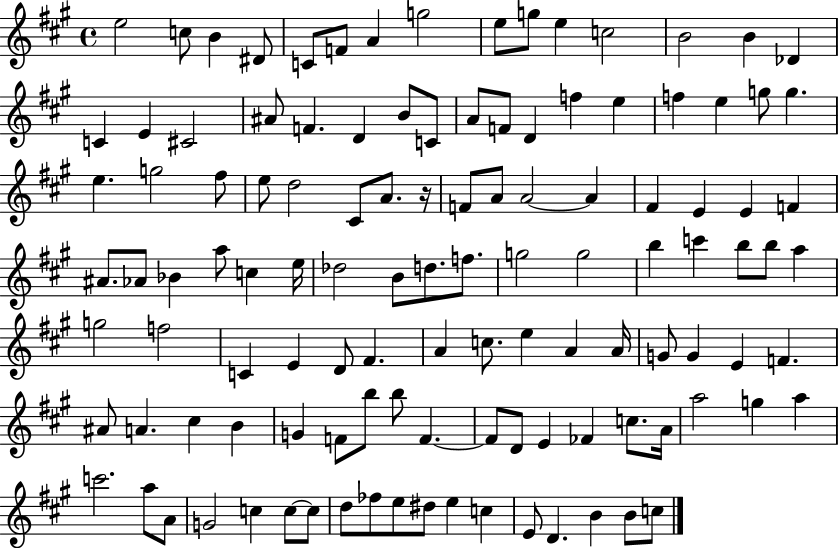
E5/h C5/e B4/q D#4/e C4/e F4/e A4/q G5/h E5/e G5/e E5/q C5/h B4/h B4/q Db4/q C4/q E4/q C#4/h A#4/e F4/q. D4/q B4/e C4/e A4/e F4/e D4/q F5/q E5/q F5/q E5/q G5/e G5/q. E5/q. G5/h F#5/e E5/e D5/h C#4/e A4/e. R/s F4/e A4/e A4/h A4/q F#4/q E4/q E4/q F4/q A#4/e. Ab4/e Bb4/q A5/e C5/q E5/s Db5/h B4/e D5/e. F5/e. G5/h G5/h B5/q C6/q B5/e B5/e A5/q G5/h F5/h C4/q E4/q D4/e F#4/q. A4/q C5/e. E5/q A4/q A4/s G4/e G4/q E4/q F4/q. A#4/e A4/q. C#5/q B4/q G4/q F4/e B5/e B5/e F4/q. F4/e D4/e E4/q Fb4/q C5/e. A4/s A5/h G5/q A5/q C6/h. A5/e A4/e G4/h C5/q C5/e C5/e D5/e Fb5/e E5/e D#5/e E5/q C5/q E4/e D4/q. B4/q B4/e C5/e